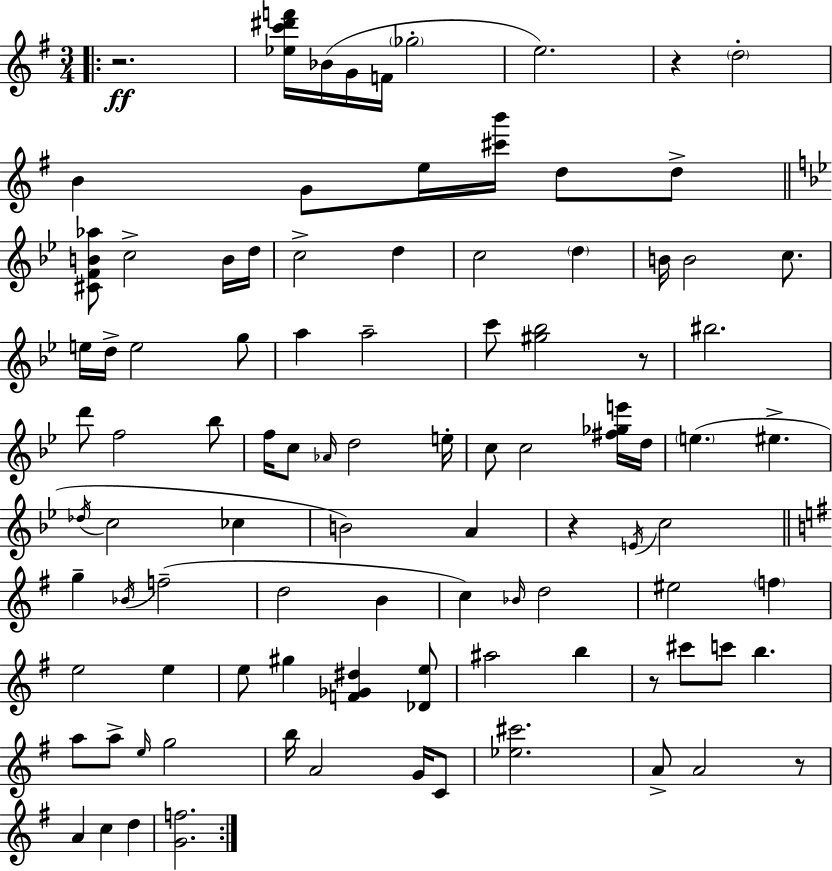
R/h. [Eb5,C6,D#6,F6]/s Bb4/s G4/s F4/s Gb5/h E5/h. R/q D5/h B4/q G4/e E5/s [C#6,B6]/s D5/e D5/e [C#4,F4,B4,Ab5]/e C5/h B4/s D5/s C5/h D5/q C5/h D5/q B4/s B4/h C5/e. E5/s D5/s E5/h G5/e A5/q A5/h C6/e [G#5,Bb5]/h R/e B#5/h. D6/e F5/h Bb5/e F5/s C5/e {Ab4/s} D5/h E5/s C5/e C5/h [F#5,Gb5,E6]/s D5/s E5/q. E#5/q. {Db5/s} C5/h Cb5/q B4/h A4/q R/q {E4/s} C5/h G5/q {Bb4/s} F5/h D5/h B4/q C5/q {Bb4/s} D5/h E#5/h F5/q E5/h E5/q E5/e G#5/q [F4,Gb4,D#5]/q [Db4,E5]/e A#5/h B5/q R/e C#6/e C6/e B5/q. A5/e A5/e {E5/s} G5/h B5/s A4/h G4/s C4/e [Eb5,C#6]/h. A4/e A4/h R/e A4/q C5/q D5/q [G4,F5]/h.